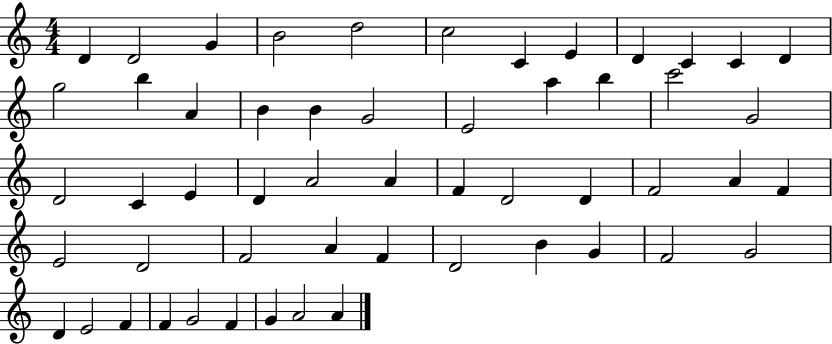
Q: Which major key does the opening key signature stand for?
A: C major